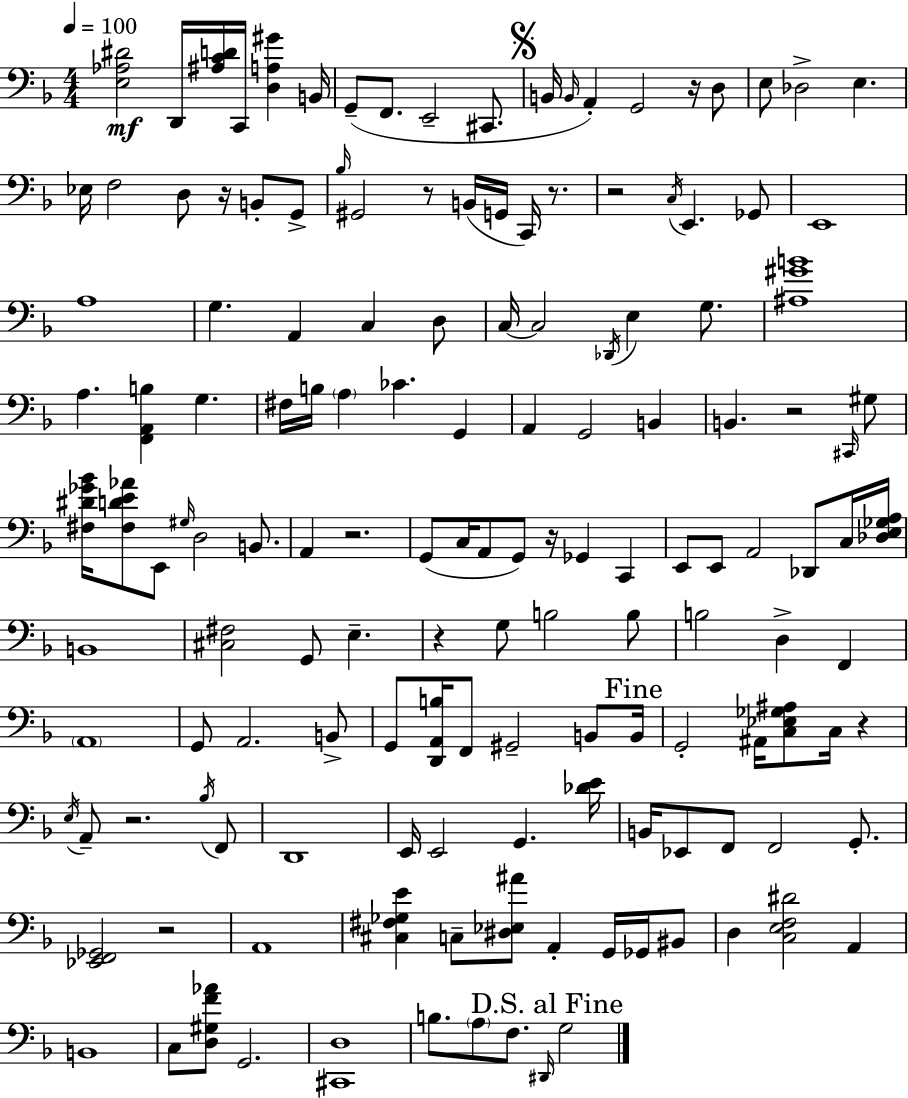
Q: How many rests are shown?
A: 12